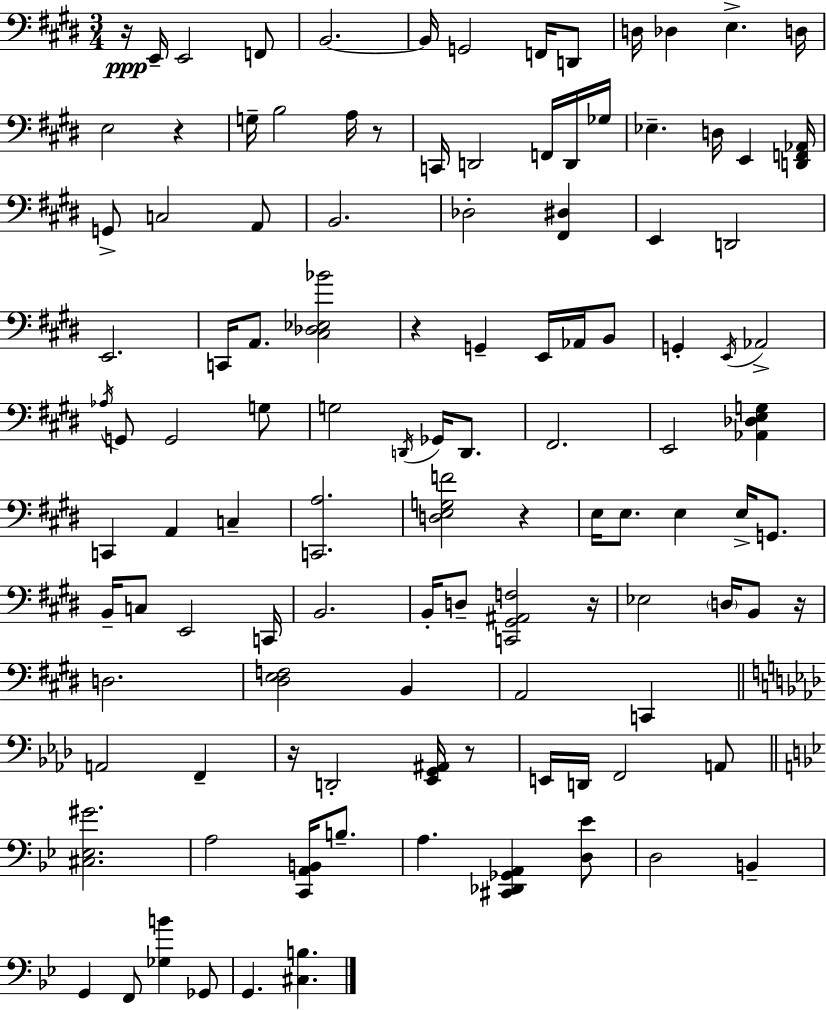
R/s E2/s E2/h F2/e B2/h. B2/s G2/h F2/s D2/e D3/s Db3/q E3/q. D3/s E3/h R/q G3/s B3/h A3/s R/e C2/s D2/h F2/s D2/s Gb3/s Eb3/q. D3/s E2/q [D2,F2,Ab2]/s G2/e C3/h A2/e B2/h. Db3/h [F#2,D#3]/q E2/q D2/h E2/h. C2/s A2/e. [C#3,Db3,Eb3,Bb4]/h R/q G2/q E2/s Ab2/s B2/e G2/q {E2/s} Ab2/h {Ab3/s} G2/e G2/h G3/e G3/h {D2/s} Gb2/s D2/e. F#2/h. E2/h [Ab2,Db3,E3,G3]/q C2/q A2/q C3/q [C2,A3]/h. [D3,E3,G3,F4]/h R/q E3/s E3/e. E3/q E3/s G2/e. B2/s C3/e E2/h C2/s B2/h. B2/s D3/e [C2,G#2,A#2,F3]/h R/s Eb3/h D3/s B2/e R/s D3/h. [D#3,E3,F3]/h B2/q A2/h C2/q A2/h F2/q R/s D2/h [Eb2,G2,A#2]/s R/e E2/s D2/s F2/h A2/e [C#3,Eb3,G#4]/h. A3/h [C2,A2,B2]/s B3/e. A3/q. [C#2,Db2,Gb2,A2]/q [D3,Eb4]/e D3/h B2/q G2/q F2/e [Gb3,B4]/q Gb2/e G2/q. [C#3,B3]/q.